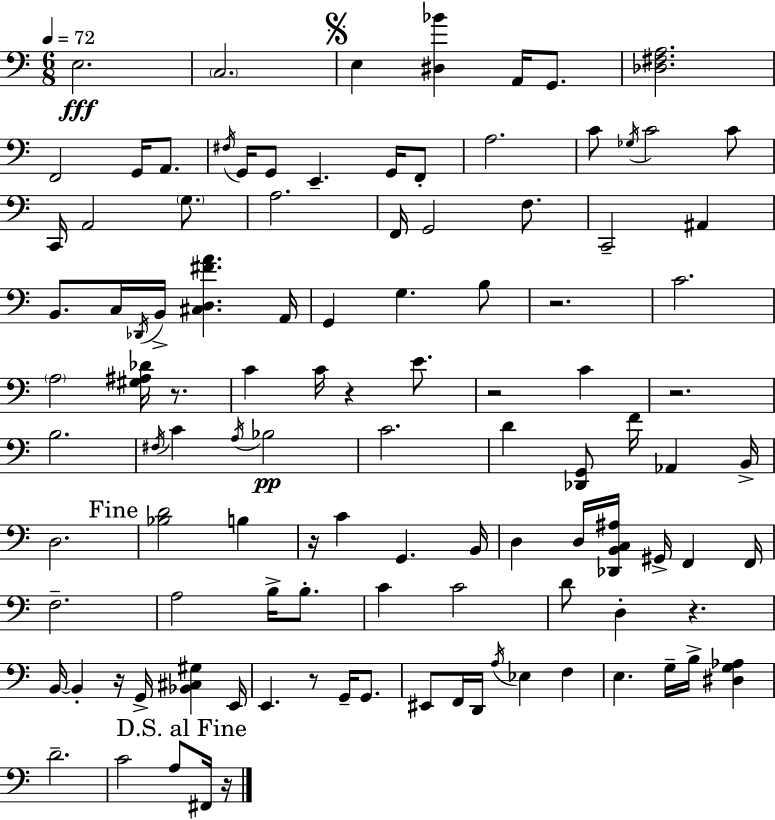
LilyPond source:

{
  \clef bass
  \numericTimeSignature
  \time 6/8
  \key c \major
  \tempo 4 = 72
  e2.\fff | \parenthesize c2. | \mark \markup { \musicglyph "scripts.segno" } e4 <dis bes'>4 a,16 g,8. | <des fis a>2. | \break f,2 g,16 a,8. | \acciaccatura { fis16 } g,16 g,8 e,4.-- g,16 f,8-. | a2. | c'8 \acciaccatura { ges16 } c'2 c'8 | \break c,16 a,2 \parenthesize g8. | a2. | f,16 g,2 f8. | c,2-- ais,4 | \break b,8. c16 \acciaccatura { des,16 } b,16-> <cis d fis' a'>4. a,16 | g,4 g4. b8 | r2. | c'2. | \break \parenthesize a2 <gis ais des'>16 r8. | c'4 c'16 r4 e'8. | r2 c'4 | r2. | \break b2. | \acciaccatura { fis16 } c'4 \acciaccatura { a16 }\pp bes2 | c'2. | d'4 <des, g,>8 f'16 aes,4 b,16-> | \break d2. | \once \override Score.RehearsalMark.break-visibility = #begin-of-line-invisible \once \override Score.RehearsalMark.self-alignment-X = #RIGHT \mark "Fine" <bes d'>2 b4 | r16 c'4 g,4. b,16 | d4 d16 <des, b, c ais>16 gis,16-> f,4 f,16 | \break f2.-- | a2 b16-> b8.-. | c'4 c'2 | d'8 d4-. r4. | \break b,16~ b,4-. r16 g,16-> <bes, cis gis>4 e,16 | e,4. r8 g,16-- g,8. | eis,8 f,16 d,16 \acciaccatura { a16 } ees4 f4 | e4. g16-- b16-> <dis g aes>4 | \break d'2.-- | c'2 a8 fis,16 r16 | \once \override Score.RehearsalMark.break-visibility = #begin-of-line-invisible \once \override Score.RehearsalMark.self-alignment-X = #RIGHT \mark "D.S. al Fine" \bar "|."
}